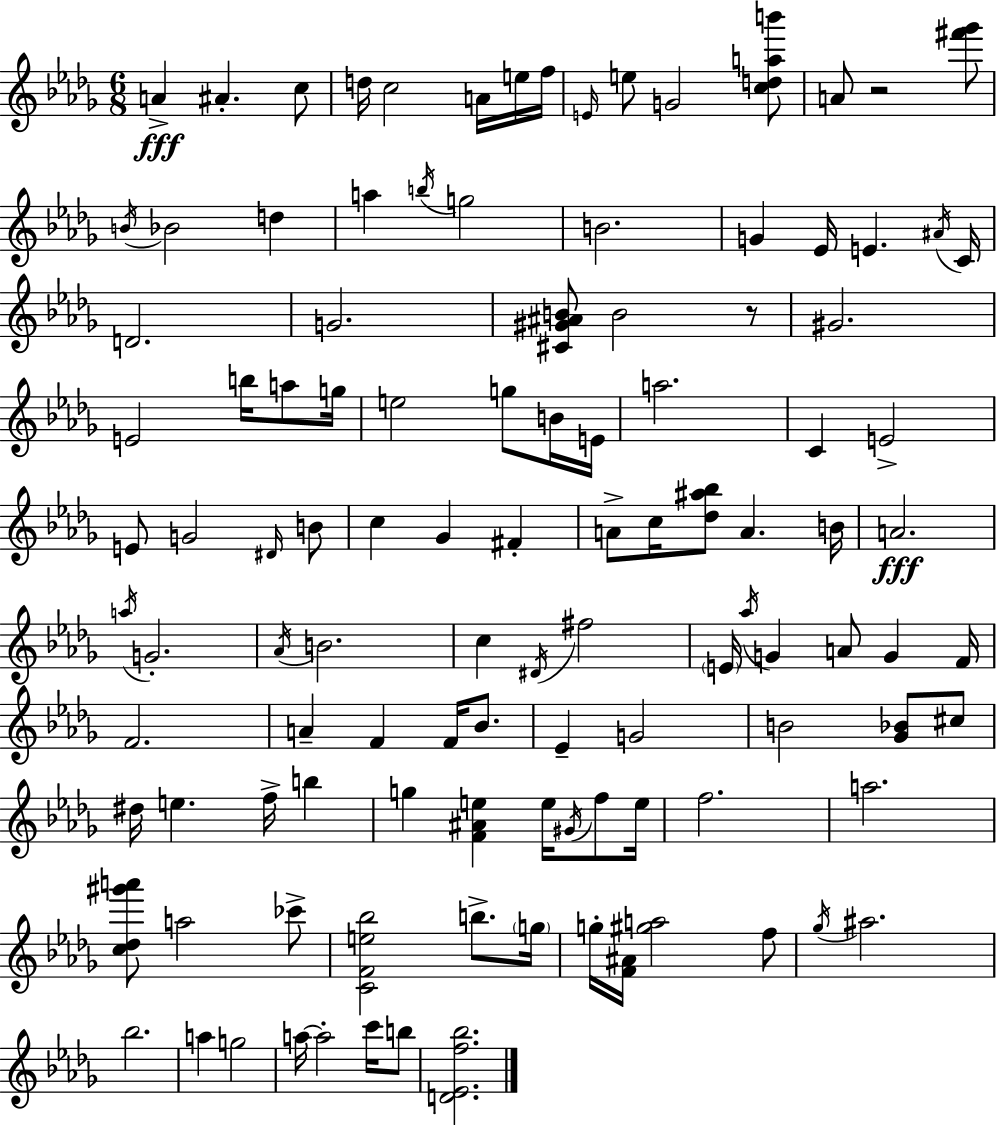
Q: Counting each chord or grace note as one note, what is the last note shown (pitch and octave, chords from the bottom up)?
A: [D4,Eb4,F5,Bb5]